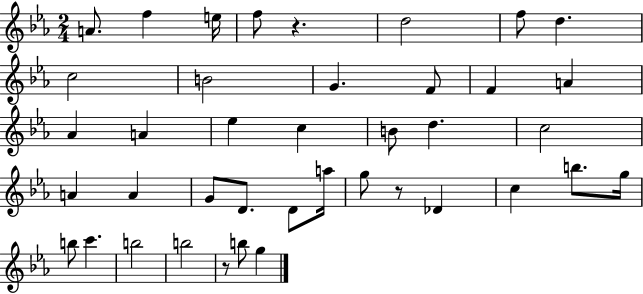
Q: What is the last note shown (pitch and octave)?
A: G5